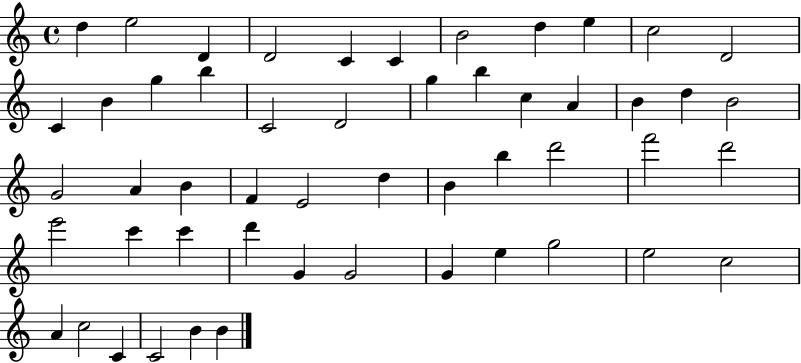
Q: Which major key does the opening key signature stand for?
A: C major